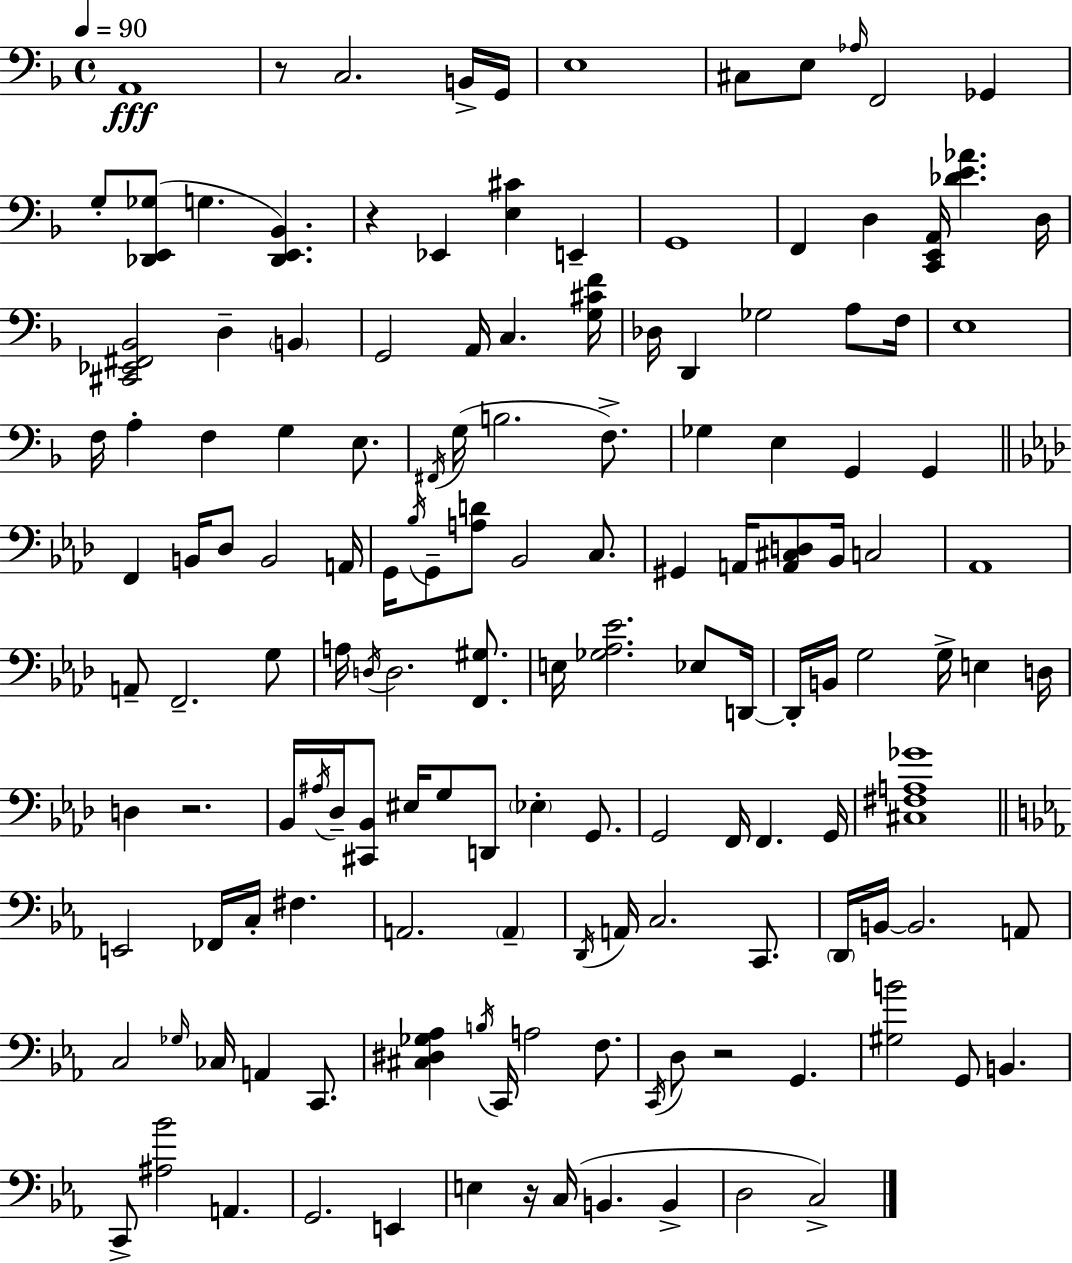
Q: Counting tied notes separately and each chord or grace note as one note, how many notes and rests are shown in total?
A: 144